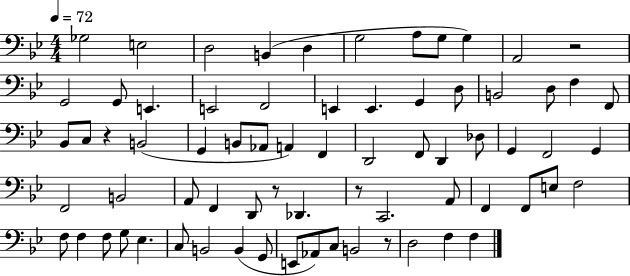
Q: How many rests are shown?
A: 5